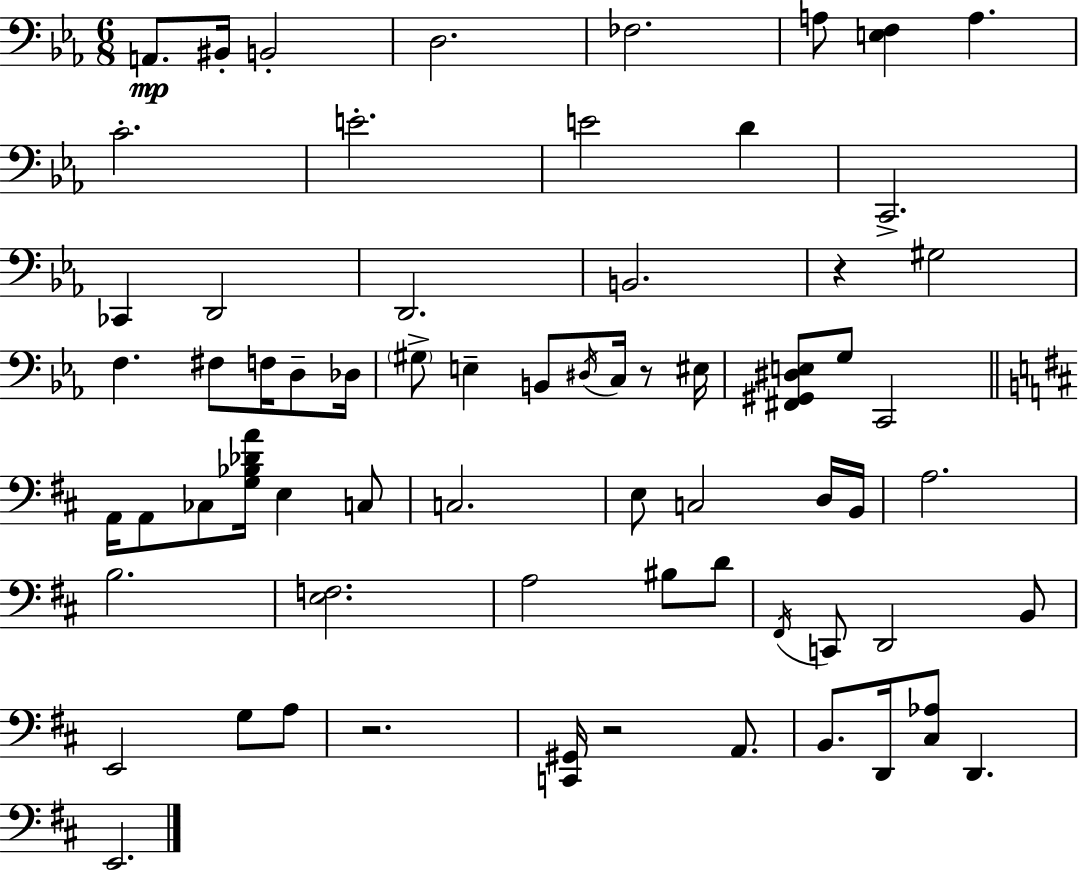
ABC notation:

X:1
T:
M:6/8
L:1/8
K:Cm clef=bass
!mp!=A,,3/2 .^B,,/2 .=B,,4 | D,6 | _F,6 | =A, [=E,F,]2 =A,3 |
.C6 | .=E6 | =E4 D2 | !accent!C,,6 |
_C,,2 D,,4 | D,,6 | =B,,6 | z2 ^G,4 |
F,3 ^F, =F,/2 !tenuto!D, _D,/2 | !accent!^G, !tenuto!=E,2 =B,, {/^D,/2} C,/2 z ^E,/2 | [^F,,^G,,^D,=E,] =G, C,,4 ||
K:D clef=bass
A,,/2 A,, _C, [G,_B,_DA]/2 E,2 =C, | =C,6 | E, =C,4 D,/2 B,,/2 | A,6 |
B,6 | [E,=F,]6 | A,4 ^B, D | {/F,,/2} =C,, D,,4 B,, |
E,,4 G, A, | z6 | [=C,,^G,,]/2 z4 A,,3/2 | B,,3/2 D,,/2 [C,_A,] D,,3 |
E,,6 |]